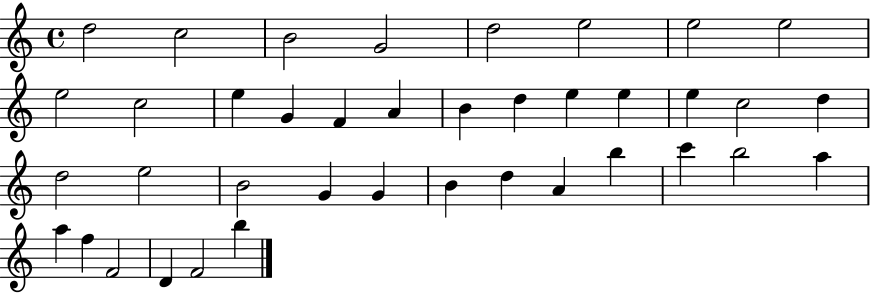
D5/h C5/h B4/h G4/h D5/h E5/h E5/h E5/h E5/h C5/h E5/q G4/q F4/q A4/q B4/q D5/q E5/q E5/q E5/q C5/h D5/q D5/h E5/h B4/h G4/q G4/q B4/q D5/q A4/q B5/q C6/q B5/h A5/q A5/q F5/q F4/h D4/q F4/h B5/q